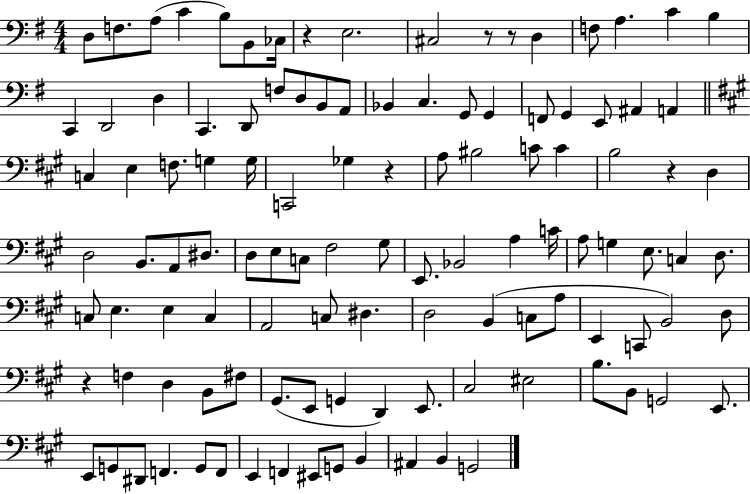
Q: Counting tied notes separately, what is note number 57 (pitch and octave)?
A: A3